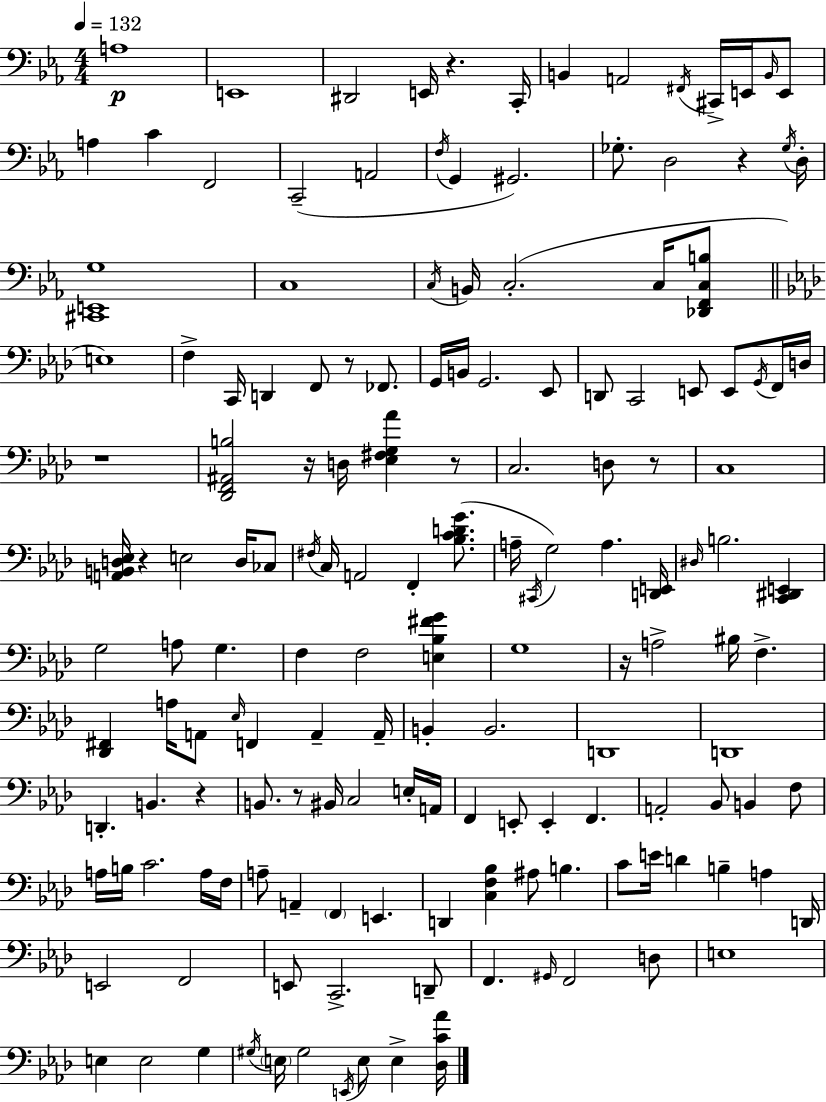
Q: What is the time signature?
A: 4/4